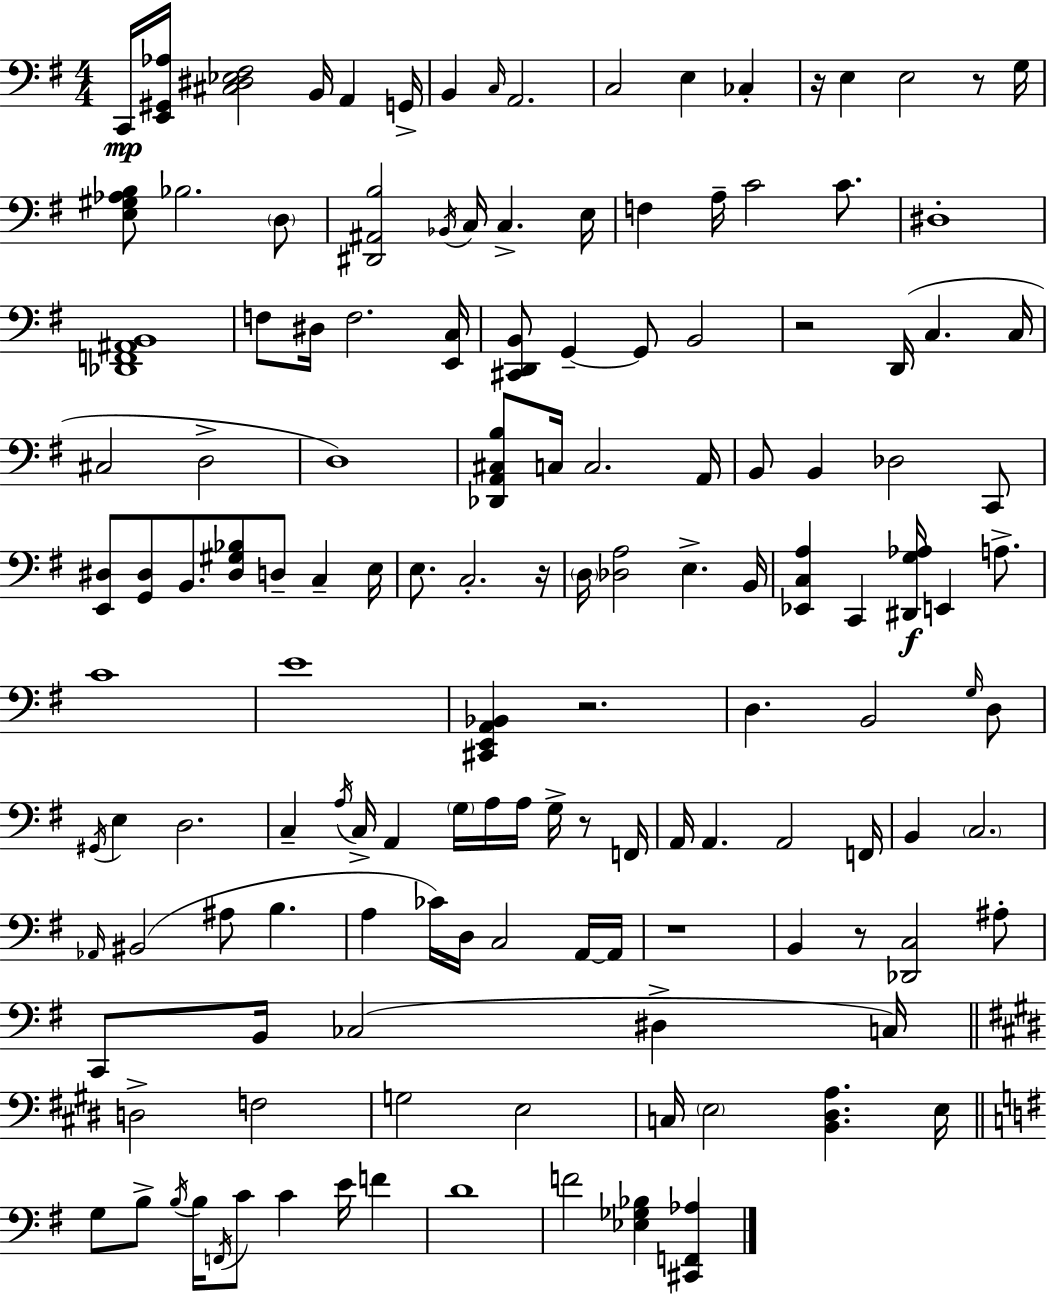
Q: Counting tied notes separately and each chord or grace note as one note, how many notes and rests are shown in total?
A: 141